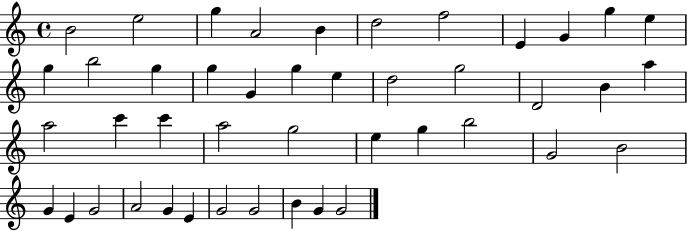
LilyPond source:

{
  \clef treble
  \time 4/4
  \defaultTimeSignature
  \key c \major
  b'2 e''2 | g''4 a'2 b'4 | d''2 f''2 | e'4 g'4 g''4 e''4 | \break g''4 b''2 g''4 | g''4 g'4 g''4 e''4 | d''2 g''2 | d'2 b'4 a''4 | \break a''2 c'''4 c'''4 | a''2 g''2 | e''4 g''4 b''2 | g'2 b'2 | \break g'4 e'4 g'2 | a'2 g'4 e'4 | g'2 g'2 | b'4 g'4 g'2 | \break \bar "|."
}